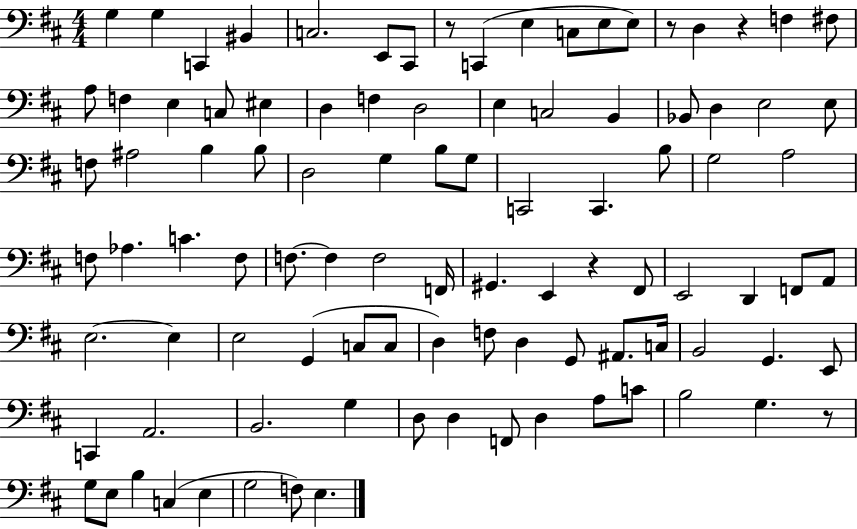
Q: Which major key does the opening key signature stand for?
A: D major